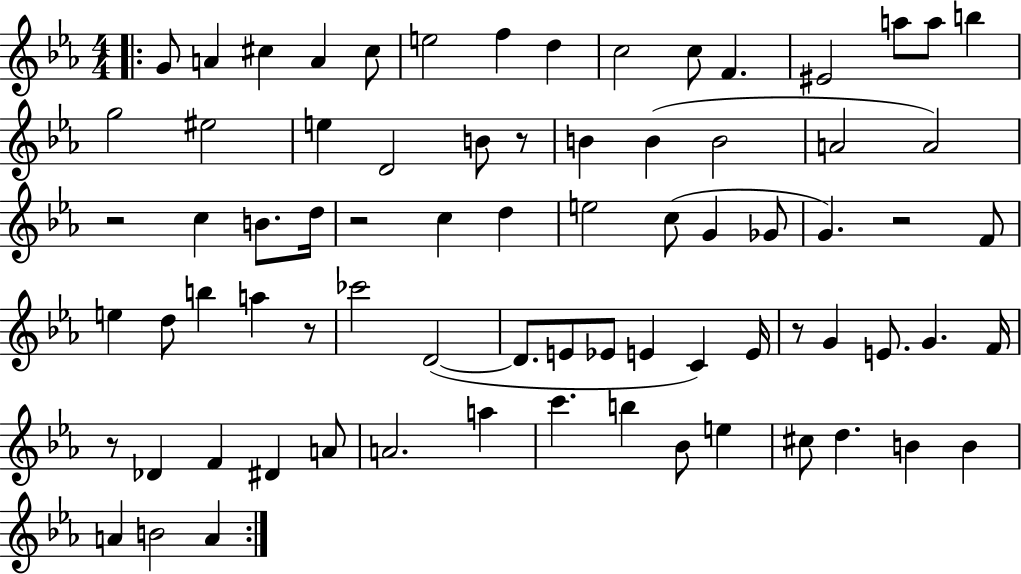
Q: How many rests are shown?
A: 7